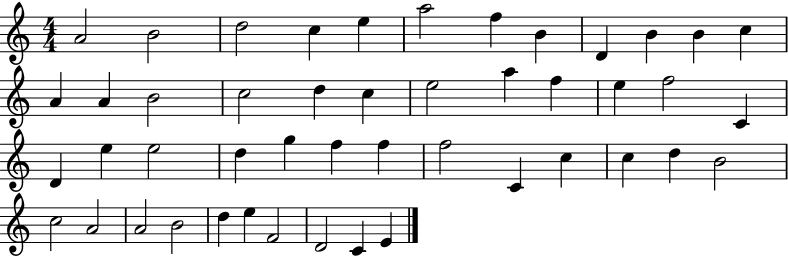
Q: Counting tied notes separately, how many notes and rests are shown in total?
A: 47